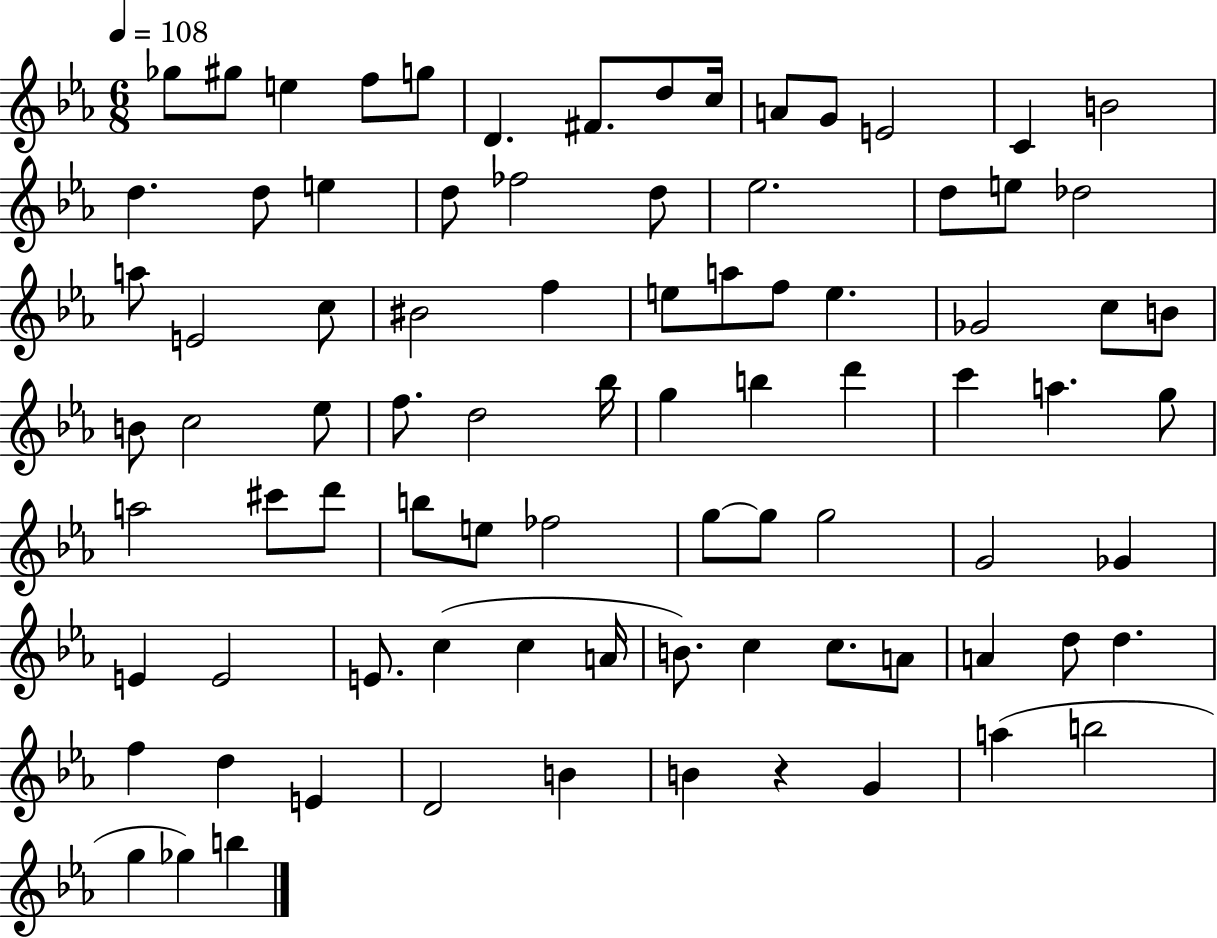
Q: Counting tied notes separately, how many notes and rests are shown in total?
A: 85